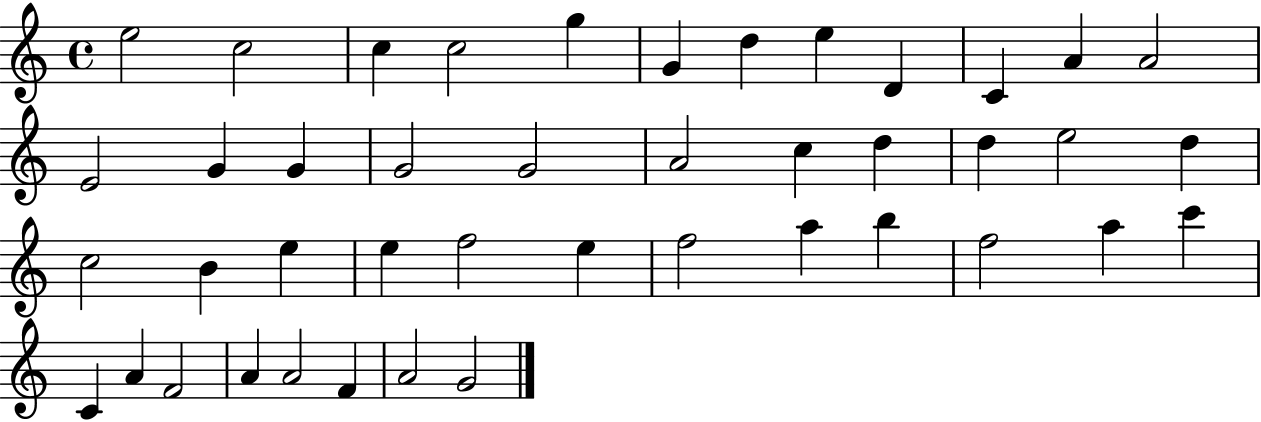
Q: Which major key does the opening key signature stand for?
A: C major